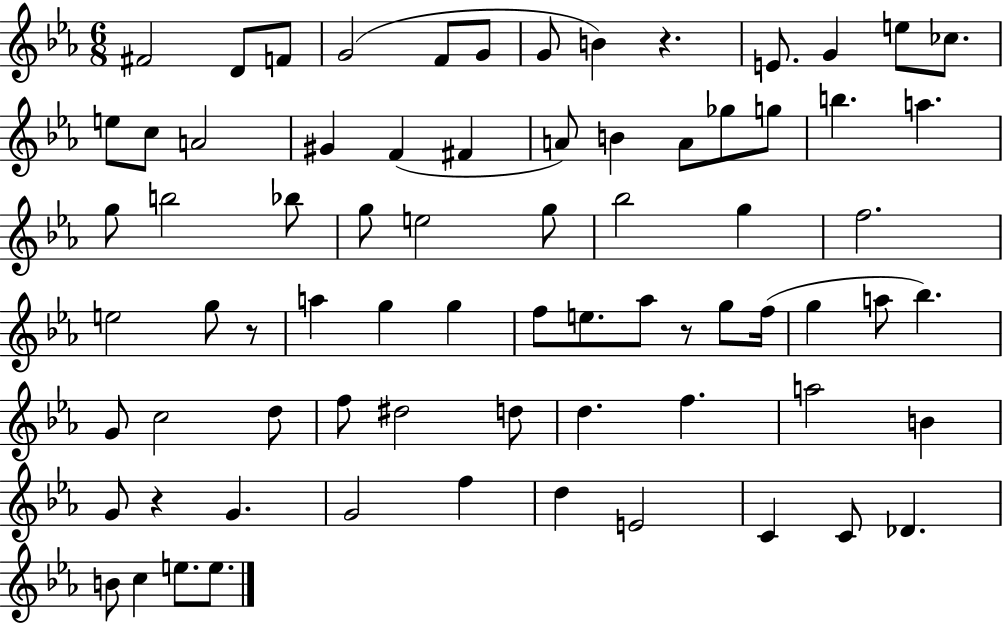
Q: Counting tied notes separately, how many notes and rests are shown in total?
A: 74